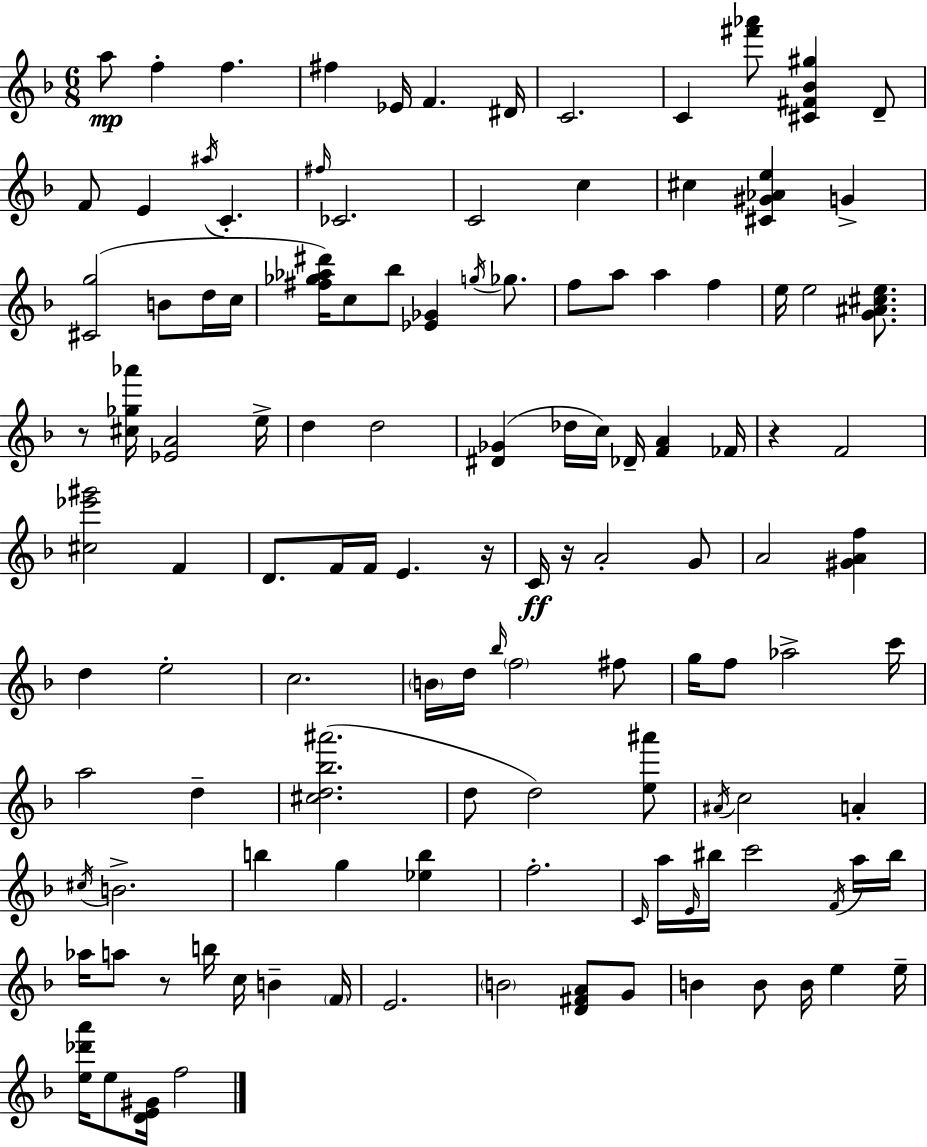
X:1
T:
M:6/8
L:1/8
K:F
!mp!a .f2 f3 | ^f2 _E/2 =F3 ^D/2 | C6 | C2 [^f'_a'] [^C^FB^g]2 !tenuto!D |
F E2 {/^a/2} .C3 | {^f/2} _C6 | C4 c2 | ^c2 [^C^G_Ae]2 !accent!=G2 |
([^Cg]4 =B d/2 =c/2 | [^f_g_a^d']/2) c b [_E_G]2 {/=g/2} _g3/2 | f a a2 f2 | e/2 e4 [G^A^ce]3/2 |
z [^c_g_a']/2 [_E=A]4 !accent!=e/2 | d2 d4 | ([^D_G]2 _d/2 c/2) !tenuto!_D/2 [FA]2 _F/2 | z2 F4 |
[^c_e'^g']4 F2 | D3/2 F/2 F/2 E3 z/2 | !ff!C/2 z/2 .A4 G | A4 [^GAf]2 |
d2 .e4 | c6 | =B/2 d/2 {_b/2} f4 ^f | g/2 f !accent!_a4 c'/2 |
a4 !tenuto!d2 | ([^cdb^a']6 | d d4) [e^a'] | {/^A/2} c4 .=A2 |
{/^c/2} !accent!=B6 | =b2 g2 [_e=b]2 | .f6 | {C/2} a/2 {E/2} ^b/2 c'4 {/F/2} a/2 ^b/2 |
_a/2 =a z =b/2 c/2 !tenuto!=B2 F/2 | E6 | =B4 [D^FA] G | =B2 =B =B/2 e2 !tenuto!e/2 |
[e_d'a']/2 e [=DE^G]/2 f4 |]